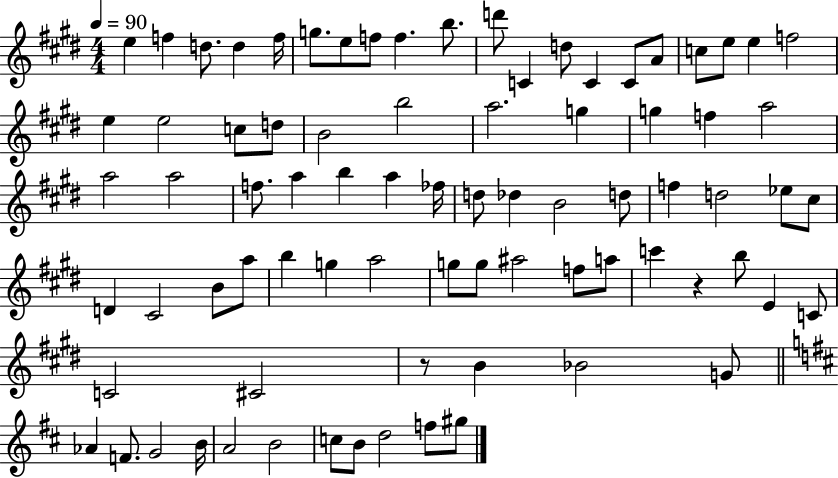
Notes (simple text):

E5/q F5/q D5/e. D5/q F5/s G5/e. E5/e F5/e F5/q. B5/e. D6/e C4/q D5/e C4/q C4/e A4/e C5/e E5/e E5/q F5/h E5/q E5/h C5/e D5/e B4/h B5/h A5/h. G5/q G5/q F5/q A5/h A5/h A5/h F5/e. A5/q B5/q A5/q Fb5/s D5/e Db5/q B4/h D5/e F5/q D5/h Eb5/e C#5/e D4/q C#4/h B4/e A5/e B5/q G5/q A5/h G5/e G5/e A#5/h F5/e A5/e C6/q R/q B5/e E4/q C4/e C4/h C#4/h R/e B4/q Bb4/h G4/e Ab4/q F4/e. G4/h B4/s A4/h B4/h C5/e B4/e D5/h F5/e G#5/e